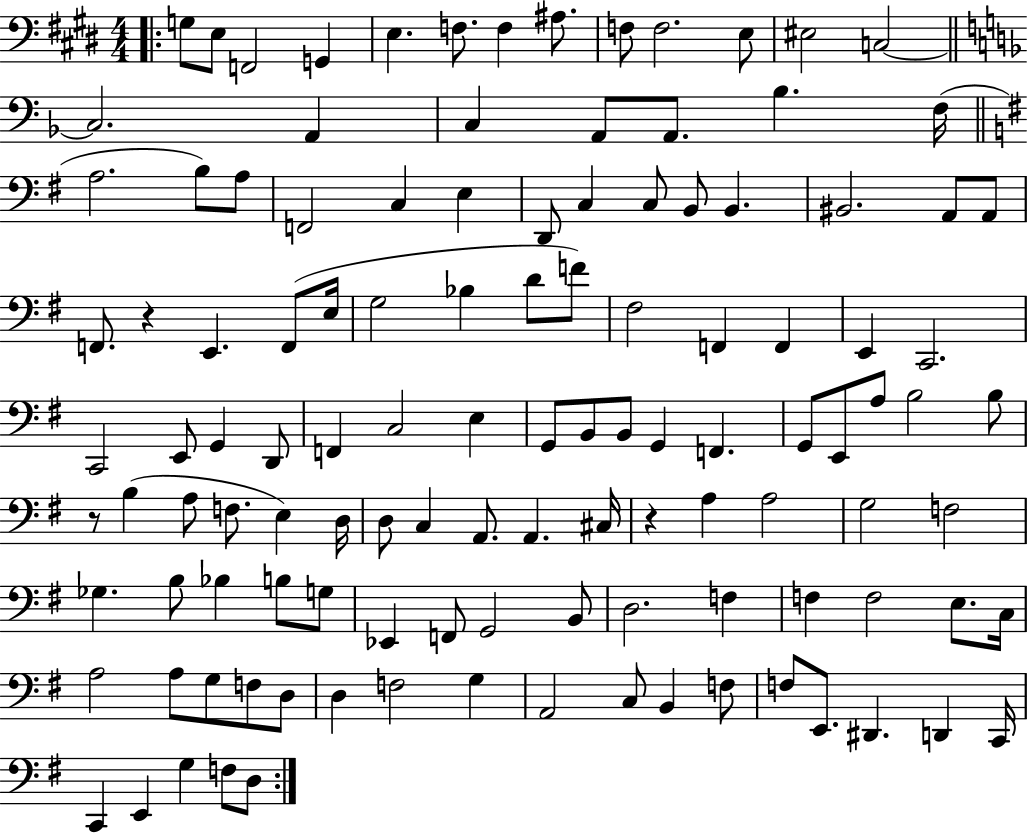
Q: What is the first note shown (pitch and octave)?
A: G3